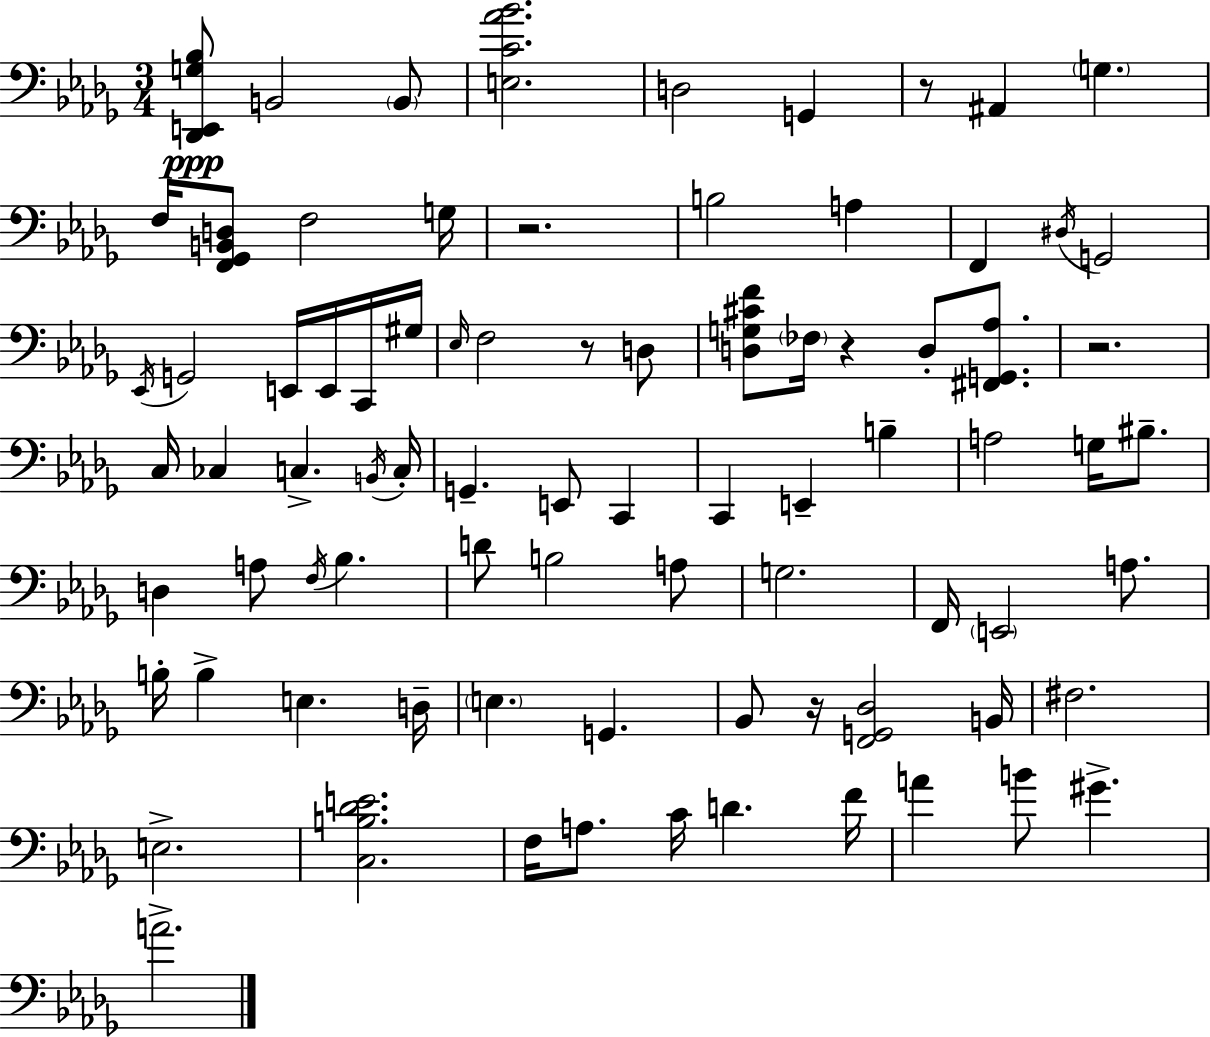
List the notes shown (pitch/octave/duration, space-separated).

[Db2,E2,G3,Bb3]/e B2/h B2/e [E3,C4,Ab4,Bb4]/h. D3/h G2/q R/e A#2/q G3/q. F3/s [F2,Gb2,B2,D3]/e F3/h G3/s R/h. B3/h A3/q F2/q {D#3/s} G2/h {Eb2/s} G2/h E2/s E2/s C2/s G#3/s {Eb3/s} F3/h R/e D3/e [D3,G3,C#4,F4]/e Fb3/s R/q D3/e [F#2,G2,Ab3]/e. R/h. C3/s Cb3/q C3/q. {B2/s} C3/s G2/q. E2/e C2/q C2/q E2/q B3/q A3/h G3/s B#3/e. D3/q A3/e {F3/s} Bb3/q. D4/e B3/h A3/e G3/h. F2/s E2/h A3/e. B3/s B3/q E3/q. D3/s E3/q. G2/q. Bb2/e R/s [F2,G2,Db3]/h B2/s F#3/h. E3/h. [C3,B3,Db4,E4]/h. F3/s A3/e. C4/s D4/q. F4/s A4/q B4/e G#4/q. A4/h.